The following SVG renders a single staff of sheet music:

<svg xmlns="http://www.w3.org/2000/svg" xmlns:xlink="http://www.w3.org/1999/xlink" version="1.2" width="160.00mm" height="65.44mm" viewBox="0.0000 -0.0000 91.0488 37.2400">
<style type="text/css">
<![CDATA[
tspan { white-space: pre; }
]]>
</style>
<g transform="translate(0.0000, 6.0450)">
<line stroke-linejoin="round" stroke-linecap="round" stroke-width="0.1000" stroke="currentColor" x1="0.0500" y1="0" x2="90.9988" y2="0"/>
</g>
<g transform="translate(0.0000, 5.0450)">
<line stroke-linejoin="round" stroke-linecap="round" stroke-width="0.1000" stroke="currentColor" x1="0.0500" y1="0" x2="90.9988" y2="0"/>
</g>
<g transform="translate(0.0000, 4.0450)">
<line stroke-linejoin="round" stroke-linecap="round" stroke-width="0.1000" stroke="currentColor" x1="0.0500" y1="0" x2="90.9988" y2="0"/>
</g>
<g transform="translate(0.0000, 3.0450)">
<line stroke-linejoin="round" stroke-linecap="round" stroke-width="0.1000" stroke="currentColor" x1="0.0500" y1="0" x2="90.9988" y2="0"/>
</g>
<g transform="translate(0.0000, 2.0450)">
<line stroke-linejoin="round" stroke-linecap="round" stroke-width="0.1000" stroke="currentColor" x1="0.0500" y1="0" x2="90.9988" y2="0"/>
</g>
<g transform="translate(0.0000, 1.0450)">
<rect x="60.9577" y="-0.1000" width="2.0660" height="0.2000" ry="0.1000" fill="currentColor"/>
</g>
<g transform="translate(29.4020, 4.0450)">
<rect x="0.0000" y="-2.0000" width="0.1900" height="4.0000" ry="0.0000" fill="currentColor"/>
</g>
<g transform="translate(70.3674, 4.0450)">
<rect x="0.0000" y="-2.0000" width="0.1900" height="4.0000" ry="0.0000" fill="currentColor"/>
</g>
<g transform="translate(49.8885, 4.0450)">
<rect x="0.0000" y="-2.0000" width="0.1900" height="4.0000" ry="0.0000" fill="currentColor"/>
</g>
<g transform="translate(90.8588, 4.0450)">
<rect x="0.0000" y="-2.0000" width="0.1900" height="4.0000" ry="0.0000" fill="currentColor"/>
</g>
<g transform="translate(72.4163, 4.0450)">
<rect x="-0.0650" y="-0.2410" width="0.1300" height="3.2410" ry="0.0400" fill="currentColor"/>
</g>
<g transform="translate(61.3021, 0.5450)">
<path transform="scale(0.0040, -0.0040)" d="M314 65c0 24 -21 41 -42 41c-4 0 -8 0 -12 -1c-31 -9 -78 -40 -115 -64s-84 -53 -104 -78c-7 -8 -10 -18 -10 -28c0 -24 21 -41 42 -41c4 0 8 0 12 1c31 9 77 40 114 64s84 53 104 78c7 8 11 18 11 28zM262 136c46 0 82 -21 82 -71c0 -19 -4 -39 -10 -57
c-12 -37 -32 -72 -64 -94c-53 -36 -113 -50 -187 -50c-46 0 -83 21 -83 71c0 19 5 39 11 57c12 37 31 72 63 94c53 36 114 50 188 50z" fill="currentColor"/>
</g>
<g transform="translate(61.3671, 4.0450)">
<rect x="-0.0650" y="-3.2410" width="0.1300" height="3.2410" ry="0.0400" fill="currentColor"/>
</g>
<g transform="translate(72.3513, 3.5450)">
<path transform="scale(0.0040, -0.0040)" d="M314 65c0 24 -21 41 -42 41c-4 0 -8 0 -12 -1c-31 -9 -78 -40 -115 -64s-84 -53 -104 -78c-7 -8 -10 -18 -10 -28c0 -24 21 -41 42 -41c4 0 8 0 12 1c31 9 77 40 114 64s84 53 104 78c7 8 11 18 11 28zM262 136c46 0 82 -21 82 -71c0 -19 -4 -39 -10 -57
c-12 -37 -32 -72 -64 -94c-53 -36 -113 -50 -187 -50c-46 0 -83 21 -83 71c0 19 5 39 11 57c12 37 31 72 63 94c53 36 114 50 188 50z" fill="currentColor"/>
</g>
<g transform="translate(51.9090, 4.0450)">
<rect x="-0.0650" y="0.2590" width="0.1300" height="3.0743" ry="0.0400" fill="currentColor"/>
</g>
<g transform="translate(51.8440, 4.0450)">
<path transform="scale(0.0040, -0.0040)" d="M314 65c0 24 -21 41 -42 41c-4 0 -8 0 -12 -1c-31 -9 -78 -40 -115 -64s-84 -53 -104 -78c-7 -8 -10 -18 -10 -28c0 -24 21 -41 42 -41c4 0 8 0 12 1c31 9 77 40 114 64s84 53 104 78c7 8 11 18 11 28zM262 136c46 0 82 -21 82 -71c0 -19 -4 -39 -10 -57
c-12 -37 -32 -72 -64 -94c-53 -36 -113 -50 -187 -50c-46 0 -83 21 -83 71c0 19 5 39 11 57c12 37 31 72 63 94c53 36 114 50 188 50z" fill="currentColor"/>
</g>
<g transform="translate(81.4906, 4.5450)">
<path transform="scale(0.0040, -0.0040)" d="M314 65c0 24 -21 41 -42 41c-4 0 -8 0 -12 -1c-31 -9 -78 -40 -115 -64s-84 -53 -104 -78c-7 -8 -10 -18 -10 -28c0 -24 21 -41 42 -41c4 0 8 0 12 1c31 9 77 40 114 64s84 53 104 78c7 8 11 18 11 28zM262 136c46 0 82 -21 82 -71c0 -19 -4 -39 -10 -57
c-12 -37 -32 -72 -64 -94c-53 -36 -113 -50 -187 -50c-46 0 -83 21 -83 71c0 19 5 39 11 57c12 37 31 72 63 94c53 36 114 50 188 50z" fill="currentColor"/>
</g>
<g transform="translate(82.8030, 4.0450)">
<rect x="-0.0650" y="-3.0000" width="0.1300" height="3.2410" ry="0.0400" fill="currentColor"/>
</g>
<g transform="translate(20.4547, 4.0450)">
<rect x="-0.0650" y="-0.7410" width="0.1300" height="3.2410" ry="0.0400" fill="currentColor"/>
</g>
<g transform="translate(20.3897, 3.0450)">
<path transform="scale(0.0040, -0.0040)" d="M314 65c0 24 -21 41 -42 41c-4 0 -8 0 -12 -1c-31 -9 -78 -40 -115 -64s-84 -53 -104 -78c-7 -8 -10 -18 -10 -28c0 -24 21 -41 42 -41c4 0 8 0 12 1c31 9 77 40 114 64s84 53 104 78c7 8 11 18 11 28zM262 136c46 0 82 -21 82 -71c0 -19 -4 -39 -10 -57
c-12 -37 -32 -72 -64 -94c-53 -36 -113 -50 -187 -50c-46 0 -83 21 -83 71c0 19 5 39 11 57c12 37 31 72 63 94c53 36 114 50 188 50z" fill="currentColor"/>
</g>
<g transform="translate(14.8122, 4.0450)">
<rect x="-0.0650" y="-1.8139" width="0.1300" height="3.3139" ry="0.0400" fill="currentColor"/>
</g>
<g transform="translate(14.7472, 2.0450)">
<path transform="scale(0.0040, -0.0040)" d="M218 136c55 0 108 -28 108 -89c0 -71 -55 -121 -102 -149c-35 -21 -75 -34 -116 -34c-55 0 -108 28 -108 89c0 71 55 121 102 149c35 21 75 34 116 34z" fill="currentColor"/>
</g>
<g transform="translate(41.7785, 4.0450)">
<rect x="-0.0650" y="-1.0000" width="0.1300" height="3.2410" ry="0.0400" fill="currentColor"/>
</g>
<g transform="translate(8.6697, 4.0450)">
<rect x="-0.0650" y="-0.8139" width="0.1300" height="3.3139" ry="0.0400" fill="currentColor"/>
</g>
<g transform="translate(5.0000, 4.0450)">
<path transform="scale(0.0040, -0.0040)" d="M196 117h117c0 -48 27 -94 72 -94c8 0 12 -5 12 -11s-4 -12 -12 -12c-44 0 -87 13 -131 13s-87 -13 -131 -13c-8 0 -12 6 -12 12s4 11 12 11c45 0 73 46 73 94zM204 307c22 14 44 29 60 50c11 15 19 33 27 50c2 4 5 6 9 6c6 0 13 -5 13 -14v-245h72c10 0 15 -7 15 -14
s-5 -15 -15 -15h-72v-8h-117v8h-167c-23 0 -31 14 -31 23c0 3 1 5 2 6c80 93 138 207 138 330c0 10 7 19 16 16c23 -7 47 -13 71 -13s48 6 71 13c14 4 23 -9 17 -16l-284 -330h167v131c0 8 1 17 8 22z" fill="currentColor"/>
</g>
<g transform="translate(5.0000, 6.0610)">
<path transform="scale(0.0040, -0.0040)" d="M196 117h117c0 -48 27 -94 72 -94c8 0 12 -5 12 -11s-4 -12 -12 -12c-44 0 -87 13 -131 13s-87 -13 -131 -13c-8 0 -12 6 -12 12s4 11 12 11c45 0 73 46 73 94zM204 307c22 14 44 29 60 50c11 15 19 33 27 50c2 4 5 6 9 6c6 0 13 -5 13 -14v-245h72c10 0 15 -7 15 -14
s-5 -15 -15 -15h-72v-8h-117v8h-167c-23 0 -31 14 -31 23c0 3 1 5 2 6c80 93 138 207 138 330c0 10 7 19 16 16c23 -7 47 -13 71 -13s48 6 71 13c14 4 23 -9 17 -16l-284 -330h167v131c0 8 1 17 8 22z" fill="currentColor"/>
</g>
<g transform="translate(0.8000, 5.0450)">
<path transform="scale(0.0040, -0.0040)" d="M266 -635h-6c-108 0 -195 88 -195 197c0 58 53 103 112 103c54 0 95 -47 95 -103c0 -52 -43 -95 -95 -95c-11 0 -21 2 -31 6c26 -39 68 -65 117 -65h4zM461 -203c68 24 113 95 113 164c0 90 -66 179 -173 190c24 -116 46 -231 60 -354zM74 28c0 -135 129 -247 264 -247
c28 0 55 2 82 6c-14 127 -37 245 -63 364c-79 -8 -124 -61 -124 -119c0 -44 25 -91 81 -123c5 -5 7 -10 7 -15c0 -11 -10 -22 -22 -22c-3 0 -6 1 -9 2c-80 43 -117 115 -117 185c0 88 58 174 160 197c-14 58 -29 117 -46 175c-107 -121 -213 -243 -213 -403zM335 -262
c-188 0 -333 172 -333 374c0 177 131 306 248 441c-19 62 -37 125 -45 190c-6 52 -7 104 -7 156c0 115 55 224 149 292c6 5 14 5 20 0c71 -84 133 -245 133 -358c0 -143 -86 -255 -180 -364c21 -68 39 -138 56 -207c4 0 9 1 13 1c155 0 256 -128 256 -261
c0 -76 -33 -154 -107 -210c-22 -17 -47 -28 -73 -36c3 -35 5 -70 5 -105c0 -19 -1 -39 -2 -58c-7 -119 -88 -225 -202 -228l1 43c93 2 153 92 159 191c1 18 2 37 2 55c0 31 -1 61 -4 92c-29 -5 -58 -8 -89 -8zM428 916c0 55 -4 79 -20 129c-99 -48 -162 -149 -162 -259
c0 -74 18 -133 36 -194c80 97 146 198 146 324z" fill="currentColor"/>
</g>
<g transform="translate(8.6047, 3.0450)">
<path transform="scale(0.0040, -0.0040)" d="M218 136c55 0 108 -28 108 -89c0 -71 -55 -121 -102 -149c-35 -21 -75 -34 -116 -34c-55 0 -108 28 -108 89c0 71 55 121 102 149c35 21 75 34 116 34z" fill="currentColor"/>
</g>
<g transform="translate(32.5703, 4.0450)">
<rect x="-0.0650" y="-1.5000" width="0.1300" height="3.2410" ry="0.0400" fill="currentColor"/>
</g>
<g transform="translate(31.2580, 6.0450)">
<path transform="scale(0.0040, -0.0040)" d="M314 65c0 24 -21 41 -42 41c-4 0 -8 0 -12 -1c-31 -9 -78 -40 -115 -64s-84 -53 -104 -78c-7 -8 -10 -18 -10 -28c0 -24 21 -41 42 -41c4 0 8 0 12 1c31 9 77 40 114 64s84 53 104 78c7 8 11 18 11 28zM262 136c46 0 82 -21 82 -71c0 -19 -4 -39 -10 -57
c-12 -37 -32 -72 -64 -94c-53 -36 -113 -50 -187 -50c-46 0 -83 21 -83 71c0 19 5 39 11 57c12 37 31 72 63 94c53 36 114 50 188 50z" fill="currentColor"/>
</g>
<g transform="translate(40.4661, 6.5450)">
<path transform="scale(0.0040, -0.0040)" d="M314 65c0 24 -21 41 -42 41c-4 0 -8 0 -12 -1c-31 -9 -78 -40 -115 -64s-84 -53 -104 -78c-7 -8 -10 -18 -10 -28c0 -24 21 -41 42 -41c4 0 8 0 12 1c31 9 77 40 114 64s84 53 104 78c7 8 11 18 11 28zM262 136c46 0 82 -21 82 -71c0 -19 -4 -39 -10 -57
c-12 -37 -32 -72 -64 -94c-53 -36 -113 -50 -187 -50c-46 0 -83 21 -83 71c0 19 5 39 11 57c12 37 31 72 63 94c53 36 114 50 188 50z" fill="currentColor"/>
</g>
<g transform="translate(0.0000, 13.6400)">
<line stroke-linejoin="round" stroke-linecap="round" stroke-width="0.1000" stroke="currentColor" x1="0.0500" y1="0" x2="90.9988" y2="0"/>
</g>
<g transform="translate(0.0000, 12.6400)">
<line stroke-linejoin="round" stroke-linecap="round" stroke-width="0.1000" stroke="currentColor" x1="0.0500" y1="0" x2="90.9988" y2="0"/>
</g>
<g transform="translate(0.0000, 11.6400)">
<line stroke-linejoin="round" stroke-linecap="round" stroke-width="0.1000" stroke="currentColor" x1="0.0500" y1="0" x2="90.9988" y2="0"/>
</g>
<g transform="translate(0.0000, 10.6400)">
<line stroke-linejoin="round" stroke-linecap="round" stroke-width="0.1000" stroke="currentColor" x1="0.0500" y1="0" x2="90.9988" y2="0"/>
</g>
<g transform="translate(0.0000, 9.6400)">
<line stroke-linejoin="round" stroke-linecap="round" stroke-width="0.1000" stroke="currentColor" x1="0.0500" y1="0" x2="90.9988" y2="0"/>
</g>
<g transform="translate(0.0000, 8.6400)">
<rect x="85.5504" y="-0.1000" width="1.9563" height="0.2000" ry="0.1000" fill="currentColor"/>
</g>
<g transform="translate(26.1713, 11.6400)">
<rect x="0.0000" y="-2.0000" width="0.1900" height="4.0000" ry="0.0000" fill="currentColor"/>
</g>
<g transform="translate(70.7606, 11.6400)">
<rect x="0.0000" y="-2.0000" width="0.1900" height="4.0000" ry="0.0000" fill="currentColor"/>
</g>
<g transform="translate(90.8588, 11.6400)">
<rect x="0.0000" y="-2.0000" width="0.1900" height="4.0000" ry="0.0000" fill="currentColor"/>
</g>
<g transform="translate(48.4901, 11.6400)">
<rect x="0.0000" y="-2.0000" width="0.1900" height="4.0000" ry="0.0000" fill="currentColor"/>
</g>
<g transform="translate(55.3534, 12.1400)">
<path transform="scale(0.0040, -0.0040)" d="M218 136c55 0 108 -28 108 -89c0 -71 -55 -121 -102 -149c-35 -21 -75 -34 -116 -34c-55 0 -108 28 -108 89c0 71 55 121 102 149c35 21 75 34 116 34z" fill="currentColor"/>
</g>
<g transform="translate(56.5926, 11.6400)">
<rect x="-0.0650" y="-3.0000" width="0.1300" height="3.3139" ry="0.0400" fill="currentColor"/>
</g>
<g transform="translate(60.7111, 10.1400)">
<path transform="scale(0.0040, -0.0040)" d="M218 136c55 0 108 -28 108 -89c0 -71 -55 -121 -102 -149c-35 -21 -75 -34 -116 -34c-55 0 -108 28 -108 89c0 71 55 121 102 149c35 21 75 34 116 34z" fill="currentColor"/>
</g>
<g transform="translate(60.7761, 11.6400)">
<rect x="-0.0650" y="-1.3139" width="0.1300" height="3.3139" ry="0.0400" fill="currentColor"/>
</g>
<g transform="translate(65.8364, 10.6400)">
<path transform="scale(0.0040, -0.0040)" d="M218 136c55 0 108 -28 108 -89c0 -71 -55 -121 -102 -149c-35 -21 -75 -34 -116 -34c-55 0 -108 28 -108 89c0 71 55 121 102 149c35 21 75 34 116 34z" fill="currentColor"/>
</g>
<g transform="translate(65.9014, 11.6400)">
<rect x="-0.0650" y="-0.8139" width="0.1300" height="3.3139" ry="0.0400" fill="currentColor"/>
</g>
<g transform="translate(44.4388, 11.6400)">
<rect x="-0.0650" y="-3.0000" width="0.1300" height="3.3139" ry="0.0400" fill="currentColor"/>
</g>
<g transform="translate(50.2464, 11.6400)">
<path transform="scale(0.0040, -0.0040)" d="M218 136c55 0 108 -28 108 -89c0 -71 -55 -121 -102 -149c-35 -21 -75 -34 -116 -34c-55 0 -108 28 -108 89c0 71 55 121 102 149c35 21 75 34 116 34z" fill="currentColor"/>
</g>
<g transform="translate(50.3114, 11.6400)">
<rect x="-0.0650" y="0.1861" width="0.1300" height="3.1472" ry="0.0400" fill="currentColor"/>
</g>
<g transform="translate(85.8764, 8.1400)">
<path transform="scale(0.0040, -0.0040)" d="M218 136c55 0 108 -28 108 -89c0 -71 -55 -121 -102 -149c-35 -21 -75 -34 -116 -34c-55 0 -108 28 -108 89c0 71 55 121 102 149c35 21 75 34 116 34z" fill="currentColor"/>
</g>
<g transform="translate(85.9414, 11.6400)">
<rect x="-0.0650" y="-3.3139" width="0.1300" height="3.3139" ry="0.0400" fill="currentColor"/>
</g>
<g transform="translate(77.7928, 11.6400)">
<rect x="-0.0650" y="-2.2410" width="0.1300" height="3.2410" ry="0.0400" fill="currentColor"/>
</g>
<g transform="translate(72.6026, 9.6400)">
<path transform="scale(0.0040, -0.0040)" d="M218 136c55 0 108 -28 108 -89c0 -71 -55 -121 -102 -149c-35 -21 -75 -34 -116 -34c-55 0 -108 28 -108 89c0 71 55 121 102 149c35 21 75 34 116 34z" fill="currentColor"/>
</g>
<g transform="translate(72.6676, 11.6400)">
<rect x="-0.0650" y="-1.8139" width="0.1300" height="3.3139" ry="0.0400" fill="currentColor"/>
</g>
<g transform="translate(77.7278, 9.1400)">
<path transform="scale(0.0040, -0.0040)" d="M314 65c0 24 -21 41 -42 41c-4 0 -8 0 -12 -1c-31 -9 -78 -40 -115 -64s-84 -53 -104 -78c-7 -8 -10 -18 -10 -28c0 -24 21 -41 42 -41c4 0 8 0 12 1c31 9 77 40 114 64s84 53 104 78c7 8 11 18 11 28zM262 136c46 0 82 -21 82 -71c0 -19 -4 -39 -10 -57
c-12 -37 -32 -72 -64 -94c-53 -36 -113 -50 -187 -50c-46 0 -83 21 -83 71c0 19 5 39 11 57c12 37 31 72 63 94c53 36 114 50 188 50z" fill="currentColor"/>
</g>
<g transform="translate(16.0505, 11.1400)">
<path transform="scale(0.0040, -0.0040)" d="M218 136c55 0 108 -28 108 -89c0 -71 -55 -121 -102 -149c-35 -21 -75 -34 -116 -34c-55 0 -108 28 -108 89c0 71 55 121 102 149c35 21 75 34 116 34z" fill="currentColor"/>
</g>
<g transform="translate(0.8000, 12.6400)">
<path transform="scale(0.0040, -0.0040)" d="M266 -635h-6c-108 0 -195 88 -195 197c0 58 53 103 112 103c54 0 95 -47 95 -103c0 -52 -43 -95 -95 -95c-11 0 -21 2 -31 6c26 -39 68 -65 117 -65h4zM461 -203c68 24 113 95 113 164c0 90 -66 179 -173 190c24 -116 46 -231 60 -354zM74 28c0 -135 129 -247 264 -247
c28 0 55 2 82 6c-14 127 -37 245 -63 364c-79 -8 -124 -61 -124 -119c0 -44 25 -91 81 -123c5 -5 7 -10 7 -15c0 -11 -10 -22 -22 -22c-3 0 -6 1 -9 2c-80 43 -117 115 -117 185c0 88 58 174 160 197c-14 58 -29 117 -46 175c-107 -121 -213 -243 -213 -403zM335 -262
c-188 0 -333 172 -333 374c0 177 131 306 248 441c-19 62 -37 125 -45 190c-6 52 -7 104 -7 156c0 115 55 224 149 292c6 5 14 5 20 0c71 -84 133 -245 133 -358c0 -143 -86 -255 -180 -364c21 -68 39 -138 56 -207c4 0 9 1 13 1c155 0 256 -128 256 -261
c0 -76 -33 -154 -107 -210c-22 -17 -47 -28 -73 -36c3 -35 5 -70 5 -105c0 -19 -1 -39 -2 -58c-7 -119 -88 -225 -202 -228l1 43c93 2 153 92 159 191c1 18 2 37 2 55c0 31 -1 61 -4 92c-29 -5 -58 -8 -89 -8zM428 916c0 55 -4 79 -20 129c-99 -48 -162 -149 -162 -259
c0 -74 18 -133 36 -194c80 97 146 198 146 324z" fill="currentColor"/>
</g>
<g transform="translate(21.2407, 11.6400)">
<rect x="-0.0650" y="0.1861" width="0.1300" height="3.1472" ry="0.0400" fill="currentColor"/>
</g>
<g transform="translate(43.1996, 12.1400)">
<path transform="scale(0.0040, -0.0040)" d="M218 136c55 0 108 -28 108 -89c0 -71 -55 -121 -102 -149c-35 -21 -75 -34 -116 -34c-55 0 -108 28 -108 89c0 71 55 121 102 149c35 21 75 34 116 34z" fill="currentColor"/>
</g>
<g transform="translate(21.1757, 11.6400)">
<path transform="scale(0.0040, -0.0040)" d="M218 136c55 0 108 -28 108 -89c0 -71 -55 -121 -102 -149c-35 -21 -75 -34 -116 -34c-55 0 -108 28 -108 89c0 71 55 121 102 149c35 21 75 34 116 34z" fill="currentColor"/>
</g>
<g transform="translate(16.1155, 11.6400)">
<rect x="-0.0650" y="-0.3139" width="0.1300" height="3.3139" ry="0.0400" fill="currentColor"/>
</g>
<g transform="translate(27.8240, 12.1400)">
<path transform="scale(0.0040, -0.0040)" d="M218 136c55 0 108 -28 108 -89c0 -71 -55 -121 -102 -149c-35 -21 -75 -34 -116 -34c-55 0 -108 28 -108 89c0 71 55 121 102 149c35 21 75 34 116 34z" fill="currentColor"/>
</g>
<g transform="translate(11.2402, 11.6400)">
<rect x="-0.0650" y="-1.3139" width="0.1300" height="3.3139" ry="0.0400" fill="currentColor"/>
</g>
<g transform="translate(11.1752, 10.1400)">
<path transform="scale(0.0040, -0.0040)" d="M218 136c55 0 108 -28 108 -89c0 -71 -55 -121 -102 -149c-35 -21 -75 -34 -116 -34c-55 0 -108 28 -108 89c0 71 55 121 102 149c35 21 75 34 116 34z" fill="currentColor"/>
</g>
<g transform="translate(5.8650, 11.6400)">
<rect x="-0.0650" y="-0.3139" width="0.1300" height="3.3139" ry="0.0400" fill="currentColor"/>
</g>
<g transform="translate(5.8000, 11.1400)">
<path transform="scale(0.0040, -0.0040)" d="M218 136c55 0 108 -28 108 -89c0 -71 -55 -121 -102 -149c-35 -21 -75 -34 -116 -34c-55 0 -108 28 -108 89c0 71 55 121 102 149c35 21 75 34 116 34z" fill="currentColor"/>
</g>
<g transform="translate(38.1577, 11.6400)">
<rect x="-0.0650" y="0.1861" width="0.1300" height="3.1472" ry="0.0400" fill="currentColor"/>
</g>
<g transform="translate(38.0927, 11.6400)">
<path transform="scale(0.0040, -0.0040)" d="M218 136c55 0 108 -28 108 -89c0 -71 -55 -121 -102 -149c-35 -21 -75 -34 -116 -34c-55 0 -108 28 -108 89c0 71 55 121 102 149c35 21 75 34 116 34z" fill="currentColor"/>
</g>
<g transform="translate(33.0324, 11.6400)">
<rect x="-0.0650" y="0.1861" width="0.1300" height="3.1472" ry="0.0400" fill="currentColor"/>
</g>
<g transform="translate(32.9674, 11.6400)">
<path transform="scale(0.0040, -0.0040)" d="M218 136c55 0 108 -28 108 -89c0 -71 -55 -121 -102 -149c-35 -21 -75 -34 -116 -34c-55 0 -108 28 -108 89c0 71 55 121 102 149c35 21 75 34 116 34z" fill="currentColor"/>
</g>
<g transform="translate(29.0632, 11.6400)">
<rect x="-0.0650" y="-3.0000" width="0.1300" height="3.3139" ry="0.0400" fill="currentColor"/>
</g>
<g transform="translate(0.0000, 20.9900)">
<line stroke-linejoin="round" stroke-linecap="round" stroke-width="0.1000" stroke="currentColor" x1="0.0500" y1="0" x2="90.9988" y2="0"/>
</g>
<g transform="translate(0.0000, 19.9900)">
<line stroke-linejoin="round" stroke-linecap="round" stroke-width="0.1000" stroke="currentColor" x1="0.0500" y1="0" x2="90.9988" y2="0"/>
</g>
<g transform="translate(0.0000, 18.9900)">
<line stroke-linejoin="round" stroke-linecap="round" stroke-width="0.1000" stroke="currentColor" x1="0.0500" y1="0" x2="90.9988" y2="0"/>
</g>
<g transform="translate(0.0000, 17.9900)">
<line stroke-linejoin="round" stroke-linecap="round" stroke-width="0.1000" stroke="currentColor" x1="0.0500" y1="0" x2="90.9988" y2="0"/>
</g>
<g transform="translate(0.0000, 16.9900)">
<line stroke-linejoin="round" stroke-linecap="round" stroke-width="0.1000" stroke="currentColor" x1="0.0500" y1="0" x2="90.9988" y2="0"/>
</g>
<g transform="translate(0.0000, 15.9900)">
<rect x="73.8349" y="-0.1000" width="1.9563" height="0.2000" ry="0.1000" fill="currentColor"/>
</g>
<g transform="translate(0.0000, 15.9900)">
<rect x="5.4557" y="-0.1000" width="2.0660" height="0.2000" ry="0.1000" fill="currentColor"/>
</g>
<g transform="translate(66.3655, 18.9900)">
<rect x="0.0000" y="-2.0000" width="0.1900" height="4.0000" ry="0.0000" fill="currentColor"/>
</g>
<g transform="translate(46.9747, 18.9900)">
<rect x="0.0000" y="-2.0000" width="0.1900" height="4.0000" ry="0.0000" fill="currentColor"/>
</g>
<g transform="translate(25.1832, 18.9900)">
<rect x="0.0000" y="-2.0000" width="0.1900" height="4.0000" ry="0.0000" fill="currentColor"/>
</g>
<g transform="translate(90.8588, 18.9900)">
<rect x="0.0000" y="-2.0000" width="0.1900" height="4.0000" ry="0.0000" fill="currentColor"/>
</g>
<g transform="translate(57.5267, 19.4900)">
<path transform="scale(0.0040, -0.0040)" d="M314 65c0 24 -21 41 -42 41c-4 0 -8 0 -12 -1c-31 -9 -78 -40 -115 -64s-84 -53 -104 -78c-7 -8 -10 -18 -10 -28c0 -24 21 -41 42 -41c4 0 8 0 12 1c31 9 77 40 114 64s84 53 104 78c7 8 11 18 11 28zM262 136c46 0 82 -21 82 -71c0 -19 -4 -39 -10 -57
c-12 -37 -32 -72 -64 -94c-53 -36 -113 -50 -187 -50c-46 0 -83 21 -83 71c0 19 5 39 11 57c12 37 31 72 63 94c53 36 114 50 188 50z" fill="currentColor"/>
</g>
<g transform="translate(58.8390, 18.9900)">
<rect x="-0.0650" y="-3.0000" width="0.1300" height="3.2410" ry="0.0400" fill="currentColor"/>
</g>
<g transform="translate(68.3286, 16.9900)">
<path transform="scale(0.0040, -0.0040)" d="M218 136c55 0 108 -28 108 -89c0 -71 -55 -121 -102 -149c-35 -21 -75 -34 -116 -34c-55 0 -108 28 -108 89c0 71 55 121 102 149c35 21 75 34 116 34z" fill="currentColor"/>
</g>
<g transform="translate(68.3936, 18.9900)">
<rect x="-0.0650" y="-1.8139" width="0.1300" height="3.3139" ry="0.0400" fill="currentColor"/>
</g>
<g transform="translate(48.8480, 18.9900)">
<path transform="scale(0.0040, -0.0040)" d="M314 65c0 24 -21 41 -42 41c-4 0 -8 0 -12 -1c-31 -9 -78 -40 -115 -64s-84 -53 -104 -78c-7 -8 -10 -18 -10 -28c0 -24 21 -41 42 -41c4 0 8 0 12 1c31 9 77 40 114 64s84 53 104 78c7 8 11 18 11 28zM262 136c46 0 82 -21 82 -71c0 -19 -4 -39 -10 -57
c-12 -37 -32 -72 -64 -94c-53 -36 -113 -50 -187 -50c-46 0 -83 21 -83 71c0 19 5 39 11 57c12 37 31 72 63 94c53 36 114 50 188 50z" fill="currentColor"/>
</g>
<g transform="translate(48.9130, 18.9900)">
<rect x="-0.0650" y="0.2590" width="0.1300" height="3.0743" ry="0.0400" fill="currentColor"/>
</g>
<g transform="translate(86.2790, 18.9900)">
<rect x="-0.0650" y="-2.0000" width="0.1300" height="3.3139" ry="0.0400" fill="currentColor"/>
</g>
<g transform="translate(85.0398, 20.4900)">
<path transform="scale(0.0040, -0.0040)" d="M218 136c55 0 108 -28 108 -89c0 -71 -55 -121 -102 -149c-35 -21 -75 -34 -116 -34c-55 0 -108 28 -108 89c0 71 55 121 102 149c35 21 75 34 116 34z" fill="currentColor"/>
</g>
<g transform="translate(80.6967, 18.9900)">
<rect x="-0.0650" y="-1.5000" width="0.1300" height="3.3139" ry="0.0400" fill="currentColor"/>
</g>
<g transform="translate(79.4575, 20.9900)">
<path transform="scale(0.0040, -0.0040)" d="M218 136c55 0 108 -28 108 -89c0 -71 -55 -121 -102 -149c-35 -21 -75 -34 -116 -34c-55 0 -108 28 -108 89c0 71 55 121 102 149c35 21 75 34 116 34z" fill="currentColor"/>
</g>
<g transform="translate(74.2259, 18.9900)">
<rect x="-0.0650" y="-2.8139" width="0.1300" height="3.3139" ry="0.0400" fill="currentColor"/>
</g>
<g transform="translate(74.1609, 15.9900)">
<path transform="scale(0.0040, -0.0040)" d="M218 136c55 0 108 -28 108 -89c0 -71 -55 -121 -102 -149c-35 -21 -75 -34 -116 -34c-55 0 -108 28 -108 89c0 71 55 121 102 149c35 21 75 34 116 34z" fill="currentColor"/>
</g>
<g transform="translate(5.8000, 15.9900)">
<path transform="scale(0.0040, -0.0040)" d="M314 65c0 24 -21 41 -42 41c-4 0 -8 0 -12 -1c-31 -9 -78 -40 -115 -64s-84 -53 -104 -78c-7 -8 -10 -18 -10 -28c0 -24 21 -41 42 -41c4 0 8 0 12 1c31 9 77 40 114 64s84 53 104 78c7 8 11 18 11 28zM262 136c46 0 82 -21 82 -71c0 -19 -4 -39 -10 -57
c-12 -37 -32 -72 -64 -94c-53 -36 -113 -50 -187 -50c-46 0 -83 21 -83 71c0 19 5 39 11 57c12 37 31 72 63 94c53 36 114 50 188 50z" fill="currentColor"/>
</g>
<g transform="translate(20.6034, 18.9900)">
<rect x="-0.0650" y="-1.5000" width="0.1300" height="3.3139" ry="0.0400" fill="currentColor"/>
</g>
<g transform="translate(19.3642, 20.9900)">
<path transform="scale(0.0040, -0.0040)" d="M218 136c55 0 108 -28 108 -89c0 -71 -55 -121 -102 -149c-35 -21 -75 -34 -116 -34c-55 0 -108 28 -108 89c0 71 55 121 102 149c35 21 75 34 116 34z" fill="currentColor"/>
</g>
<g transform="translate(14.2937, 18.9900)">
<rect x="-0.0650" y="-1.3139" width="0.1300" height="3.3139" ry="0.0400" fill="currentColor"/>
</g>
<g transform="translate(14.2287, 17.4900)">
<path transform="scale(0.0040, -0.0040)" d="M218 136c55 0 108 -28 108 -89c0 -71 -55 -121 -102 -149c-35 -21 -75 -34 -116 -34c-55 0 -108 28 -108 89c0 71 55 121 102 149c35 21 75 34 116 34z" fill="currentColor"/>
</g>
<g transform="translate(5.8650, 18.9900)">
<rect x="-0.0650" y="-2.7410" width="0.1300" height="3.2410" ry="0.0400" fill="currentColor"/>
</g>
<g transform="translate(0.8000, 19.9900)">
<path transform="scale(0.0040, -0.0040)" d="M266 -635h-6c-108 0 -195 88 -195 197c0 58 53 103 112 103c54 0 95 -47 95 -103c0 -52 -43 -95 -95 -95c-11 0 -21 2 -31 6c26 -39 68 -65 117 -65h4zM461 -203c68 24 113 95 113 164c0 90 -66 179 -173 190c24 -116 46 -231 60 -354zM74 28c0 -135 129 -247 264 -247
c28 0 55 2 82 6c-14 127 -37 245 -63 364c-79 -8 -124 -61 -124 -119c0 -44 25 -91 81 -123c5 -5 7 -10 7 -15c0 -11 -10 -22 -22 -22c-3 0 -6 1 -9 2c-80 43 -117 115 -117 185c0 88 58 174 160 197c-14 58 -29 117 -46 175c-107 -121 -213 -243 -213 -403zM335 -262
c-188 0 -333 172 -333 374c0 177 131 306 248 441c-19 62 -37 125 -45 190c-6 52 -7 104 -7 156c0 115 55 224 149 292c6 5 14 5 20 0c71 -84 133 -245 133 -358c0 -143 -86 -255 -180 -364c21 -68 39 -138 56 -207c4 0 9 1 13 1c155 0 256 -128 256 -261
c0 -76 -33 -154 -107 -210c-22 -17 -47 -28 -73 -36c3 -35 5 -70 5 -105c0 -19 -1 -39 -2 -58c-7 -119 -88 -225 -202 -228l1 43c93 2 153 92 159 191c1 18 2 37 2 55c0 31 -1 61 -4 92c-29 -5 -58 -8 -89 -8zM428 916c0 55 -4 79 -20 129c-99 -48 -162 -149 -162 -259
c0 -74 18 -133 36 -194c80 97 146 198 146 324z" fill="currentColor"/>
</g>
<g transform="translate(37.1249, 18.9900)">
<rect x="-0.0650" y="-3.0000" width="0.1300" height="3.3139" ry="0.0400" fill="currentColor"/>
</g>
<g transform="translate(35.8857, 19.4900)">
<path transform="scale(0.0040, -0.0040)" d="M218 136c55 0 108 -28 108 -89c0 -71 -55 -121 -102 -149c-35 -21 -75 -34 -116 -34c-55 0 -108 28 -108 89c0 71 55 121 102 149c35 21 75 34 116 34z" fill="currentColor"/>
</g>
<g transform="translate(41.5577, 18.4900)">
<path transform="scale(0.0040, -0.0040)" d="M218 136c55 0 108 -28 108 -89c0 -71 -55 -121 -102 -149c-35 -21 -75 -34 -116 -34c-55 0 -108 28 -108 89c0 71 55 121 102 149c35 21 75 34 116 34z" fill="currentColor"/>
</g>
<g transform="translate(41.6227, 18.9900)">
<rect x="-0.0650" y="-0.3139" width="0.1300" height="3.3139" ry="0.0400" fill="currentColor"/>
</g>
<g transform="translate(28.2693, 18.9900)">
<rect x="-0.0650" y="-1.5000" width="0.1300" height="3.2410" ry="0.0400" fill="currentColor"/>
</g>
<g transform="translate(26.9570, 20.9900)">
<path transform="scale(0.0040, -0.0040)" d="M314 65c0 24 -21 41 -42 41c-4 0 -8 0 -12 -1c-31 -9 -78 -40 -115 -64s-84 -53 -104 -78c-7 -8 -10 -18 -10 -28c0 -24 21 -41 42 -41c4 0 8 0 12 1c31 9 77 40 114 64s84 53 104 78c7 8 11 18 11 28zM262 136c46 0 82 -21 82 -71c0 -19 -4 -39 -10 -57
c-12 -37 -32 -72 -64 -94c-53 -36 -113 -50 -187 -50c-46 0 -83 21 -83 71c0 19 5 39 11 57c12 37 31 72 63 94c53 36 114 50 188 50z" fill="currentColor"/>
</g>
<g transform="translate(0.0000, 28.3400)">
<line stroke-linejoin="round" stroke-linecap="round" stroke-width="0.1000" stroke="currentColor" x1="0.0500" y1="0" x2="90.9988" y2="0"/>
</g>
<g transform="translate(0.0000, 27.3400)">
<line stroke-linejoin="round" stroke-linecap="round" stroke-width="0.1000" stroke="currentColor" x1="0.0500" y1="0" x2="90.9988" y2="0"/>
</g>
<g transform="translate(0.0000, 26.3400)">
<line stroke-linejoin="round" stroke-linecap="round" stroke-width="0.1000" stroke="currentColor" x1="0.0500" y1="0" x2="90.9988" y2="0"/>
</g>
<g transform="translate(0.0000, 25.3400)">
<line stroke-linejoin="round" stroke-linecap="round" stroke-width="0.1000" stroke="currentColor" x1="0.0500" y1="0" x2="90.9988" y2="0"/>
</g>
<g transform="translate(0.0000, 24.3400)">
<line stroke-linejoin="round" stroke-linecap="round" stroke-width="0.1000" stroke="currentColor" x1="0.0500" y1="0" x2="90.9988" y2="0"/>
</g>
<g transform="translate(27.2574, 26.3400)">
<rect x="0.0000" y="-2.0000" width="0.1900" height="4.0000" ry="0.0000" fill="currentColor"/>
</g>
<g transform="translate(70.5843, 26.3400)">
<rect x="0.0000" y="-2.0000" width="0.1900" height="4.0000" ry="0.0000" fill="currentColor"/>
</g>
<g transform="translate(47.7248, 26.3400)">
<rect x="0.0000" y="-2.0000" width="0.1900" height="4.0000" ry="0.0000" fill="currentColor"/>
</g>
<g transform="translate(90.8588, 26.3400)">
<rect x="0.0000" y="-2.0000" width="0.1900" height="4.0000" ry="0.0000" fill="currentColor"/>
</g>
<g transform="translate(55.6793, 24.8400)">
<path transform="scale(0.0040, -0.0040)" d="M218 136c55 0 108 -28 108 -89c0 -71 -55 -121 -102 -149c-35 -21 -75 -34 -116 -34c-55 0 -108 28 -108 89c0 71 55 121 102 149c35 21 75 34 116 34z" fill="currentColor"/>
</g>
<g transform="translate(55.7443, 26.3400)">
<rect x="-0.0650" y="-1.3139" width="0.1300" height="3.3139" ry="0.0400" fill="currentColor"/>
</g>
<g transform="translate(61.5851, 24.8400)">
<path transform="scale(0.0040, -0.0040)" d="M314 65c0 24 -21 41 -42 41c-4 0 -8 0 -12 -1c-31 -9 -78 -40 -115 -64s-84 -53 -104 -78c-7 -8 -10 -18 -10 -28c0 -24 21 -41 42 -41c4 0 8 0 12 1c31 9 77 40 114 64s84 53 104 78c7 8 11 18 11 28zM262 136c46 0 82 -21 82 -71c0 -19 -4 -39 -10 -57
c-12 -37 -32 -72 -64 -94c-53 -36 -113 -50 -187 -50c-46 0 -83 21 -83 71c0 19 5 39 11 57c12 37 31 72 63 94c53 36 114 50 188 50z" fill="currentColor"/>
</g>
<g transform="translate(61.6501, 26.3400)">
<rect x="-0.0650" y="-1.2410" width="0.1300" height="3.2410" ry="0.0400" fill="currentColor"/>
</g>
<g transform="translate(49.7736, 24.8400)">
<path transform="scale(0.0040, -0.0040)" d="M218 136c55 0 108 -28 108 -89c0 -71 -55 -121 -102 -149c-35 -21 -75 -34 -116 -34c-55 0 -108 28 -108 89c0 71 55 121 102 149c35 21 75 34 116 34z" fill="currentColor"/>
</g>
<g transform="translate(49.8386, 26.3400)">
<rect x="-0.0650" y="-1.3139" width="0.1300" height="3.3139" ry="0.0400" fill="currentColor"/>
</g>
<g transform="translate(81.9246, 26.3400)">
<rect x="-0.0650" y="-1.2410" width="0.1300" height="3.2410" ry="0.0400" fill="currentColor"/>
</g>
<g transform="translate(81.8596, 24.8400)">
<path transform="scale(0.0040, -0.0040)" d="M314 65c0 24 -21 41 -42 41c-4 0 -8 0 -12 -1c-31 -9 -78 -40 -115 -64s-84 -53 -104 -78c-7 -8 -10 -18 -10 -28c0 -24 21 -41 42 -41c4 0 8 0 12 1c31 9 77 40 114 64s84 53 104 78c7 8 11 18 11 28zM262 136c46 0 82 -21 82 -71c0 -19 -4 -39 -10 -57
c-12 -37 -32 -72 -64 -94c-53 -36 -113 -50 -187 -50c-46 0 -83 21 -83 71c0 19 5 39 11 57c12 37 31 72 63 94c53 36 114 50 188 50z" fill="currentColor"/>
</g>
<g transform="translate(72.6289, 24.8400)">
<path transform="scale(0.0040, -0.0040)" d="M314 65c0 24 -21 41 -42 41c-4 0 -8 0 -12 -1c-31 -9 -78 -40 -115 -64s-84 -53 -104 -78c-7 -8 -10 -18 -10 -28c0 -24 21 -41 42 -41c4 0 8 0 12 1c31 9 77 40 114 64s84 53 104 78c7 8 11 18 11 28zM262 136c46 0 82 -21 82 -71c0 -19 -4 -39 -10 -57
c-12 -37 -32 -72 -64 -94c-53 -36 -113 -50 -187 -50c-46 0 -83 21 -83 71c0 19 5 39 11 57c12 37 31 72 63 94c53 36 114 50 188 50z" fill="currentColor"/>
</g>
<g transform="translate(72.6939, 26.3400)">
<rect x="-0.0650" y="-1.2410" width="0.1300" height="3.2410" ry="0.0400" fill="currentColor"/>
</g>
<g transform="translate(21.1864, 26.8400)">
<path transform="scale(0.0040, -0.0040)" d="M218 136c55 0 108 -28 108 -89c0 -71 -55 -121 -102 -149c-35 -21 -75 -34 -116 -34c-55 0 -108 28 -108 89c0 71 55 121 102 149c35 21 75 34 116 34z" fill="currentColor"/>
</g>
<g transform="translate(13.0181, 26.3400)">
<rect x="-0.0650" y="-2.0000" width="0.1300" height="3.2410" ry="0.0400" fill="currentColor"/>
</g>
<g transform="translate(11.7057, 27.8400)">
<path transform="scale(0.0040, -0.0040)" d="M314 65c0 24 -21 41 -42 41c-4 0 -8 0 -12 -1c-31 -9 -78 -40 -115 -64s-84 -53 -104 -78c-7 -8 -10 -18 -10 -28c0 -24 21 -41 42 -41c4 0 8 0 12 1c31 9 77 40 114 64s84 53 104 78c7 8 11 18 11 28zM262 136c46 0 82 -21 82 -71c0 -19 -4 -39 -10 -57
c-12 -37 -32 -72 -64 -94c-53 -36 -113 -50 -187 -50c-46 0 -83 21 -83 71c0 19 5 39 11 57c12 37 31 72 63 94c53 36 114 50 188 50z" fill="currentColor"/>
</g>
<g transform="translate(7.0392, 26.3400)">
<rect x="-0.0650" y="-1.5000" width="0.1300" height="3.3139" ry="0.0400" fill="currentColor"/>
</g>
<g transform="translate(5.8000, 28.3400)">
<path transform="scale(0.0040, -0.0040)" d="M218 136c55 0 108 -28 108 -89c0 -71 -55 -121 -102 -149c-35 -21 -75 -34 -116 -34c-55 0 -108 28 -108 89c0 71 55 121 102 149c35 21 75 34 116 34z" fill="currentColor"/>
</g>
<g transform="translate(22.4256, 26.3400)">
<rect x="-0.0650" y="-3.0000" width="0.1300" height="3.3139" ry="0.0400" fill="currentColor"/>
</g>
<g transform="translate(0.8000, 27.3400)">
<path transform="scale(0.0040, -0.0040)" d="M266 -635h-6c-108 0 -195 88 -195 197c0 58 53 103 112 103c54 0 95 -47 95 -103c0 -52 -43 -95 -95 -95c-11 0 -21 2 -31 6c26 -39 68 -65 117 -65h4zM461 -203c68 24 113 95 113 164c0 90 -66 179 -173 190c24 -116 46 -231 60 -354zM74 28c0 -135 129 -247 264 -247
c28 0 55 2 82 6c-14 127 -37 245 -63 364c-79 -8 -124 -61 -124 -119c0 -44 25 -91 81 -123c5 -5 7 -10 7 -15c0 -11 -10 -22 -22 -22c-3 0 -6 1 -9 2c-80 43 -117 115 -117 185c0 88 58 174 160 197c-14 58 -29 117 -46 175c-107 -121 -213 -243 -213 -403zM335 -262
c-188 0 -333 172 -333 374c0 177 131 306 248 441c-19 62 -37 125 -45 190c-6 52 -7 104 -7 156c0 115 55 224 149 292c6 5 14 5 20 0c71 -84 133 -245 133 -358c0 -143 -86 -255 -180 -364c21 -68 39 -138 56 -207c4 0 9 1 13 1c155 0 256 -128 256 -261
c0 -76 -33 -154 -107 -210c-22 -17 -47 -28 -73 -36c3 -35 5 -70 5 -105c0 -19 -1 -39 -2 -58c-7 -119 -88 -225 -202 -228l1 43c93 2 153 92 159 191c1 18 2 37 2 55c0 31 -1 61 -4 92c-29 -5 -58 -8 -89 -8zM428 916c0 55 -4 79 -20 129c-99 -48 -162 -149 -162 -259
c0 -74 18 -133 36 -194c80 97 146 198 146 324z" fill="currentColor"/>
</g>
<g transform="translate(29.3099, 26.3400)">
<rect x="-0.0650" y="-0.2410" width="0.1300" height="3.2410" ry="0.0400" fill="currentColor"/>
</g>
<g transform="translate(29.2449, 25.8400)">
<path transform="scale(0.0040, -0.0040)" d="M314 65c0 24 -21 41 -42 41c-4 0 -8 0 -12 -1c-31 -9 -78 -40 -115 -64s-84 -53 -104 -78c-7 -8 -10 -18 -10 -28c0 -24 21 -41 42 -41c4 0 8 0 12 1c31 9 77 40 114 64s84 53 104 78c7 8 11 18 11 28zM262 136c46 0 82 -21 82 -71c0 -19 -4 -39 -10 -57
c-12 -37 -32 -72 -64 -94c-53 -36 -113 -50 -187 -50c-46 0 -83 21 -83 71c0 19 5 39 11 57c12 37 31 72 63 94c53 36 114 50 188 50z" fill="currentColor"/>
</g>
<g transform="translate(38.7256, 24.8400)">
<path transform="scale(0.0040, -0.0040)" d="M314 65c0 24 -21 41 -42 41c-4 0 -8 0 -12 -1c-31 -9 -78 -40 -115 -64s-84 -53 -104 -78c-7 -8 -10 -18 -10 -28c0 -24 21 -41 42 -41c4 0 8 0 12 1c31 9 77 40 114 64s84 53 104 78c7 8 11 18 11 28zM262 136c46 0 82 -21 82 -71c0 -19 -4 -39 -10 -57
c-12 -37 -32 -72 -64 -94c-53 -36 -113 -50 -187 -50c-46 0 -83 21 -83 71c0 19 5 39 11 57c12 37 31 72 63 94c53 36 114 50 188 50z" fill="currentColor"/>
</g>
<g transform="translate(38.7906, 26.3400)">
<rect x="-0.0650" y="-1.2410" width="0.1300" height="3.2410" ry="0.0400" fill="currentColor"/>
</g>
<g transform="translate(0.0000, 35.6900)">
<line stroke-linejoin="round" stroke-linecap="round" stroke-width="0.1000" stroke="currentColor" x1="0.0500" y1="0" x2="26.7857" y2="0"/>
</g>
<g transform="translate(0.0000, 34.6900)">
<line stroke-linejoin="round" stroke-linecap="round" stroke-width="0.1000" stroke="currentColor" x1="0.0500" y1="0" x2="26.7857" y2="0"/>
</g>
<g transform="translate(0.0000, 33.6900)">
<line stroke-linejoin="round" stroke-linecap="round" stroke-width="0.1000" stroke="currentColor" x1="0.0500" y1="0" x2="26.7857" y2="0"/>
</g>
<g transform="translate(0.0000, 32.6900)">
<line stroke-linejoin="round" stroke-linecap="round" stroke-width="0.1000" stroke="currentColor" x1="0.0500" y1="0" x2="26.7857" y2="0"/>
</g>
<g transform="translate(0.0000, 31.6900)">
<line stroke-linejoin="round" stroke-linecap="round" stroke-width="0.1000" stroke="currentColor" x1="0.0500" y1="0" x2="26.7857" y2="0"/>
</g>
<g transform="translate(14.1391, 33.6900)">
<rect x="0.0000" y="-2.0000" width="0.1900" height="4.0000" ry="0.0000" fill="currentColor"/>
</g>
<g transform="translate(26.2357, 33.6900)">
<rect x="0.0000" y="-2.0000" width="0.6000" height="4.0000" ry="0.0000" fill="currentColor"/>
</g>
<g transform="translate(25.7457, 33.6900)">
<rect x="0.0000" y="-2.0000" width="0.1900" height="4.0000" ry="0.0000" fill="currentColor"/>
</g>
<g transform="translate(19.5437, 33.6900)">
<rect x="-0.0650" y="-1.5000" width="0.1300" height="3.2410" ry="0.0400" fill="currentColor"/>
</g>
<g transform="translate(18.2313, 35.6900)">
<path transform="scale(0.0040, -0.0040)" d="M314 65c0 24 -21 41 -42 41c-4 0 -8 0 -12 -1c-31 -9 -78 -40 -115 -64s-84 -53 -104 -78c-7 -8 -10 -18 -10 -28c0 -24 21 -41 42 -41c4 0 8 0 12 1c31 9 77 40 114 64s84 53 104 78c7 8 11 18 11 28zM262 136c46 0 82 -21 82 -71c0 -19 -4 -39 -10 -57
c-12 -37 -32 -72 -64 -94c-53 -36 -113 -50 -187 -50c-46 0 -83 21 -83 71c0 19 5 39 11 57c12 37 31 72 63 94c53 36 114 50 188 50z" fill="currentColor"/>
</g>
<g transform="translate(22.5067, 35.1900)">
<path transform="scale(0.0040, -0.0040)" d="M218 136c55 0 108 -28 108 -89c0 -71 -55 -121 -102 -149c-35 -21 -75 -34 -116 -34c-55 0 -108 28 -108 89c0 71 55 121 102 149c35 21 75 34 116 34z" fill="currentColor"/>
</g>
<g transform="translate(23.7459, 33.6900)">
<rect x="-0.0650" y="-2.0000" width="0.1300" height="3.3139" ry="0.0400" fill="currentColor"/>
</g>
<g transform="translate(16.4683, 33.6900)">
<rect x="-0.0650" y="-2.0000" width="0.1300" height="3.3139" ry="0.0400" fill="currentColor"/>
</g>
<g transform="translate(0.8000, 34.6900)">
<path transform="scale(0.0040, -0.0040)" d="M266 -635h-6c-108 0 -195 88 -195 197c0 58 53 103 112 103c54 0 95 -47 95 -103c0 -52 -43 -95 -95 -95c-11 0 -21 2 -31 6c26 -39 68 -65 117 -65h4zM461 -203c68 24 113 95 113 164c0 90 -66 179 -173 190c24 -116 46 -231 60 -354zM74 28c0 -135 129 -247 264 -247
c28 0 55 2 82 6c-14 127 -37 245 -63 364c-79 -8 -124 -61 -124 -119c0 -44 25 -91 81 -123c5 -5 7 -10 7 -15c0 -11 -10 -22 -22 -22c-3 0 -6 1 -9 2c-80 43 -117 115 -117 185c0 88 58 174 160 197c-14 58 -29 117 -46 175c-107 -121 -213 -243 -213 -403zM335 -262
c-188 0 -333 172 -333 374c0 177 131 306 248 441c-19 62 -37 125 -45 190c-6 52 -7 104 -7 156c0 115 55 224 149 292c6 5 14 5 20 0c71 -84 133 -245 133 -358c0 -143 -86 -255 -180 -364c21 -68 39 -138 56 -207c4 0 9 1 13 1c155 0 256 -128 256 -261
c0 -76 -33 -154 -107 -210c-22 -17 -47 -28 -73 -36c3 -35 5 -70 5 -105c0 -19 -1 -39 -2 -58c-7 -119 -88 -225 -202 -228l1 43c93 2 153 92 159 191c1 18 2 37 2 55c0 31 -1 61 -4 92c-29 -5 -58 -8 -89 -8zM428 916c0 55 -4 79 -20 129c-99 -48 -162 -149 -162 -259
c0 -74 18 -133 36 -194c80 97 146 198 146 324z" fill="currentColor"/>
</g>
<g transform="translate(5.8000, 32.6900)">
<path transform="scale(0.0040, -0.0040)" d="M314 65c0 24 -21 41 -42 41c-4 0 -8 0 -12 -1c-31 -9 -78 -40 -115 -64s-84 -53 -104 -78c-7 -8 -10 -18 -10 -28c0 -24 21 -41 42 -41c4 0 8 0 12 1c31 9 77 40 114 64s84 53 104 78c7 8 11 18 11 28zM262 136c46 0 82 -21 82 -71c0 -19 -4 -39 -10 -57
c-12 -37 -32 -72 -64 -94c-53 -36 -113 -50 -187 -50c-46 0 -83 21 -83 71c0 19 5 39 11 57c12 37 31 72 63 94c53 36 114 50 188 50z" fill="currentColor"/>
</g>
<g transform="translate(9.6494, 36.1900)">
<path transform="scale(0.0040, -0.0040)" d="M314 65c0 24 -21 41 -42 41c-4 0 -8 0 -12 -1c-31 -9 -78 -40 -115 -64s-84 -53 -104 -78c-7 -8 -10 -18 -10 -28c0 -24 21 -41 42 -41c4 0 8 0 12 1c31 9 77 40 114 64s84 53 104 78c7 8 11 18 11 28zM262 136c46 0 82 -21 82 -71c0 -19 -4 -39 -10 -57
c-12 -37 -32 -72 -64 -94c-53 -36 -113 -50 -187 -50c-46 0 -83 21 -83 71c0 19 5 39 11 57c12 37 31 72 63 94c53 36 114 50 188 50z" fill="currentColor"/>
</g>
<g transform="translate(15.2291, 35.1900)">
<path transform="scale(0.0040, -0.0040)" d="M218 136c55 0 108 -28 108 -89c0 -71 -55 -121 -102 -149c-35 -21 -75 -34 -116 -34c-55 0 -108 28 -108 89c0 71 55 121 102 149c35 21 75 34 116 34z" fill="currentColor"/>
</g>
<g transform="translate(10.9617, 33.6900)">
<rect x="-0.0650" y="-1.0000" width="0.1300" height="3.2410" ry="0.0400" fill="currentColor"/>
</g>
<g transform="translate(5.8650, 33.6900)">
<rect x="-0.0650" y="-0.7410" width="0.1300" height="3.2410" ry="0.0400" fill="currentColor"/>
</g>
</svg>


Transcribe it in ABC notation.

X:1
T:
M:4/4
L:1/8
K:C
d2 f2 d4 | E4 D4 | B4 b4 | c4 A4 |
c2 e2 c2 B2 | A2 B2 B2 A2 | B2 A2 e2 d2 | f2 g4 b2 |
a4 e2 E2 | E4 A2 c2 | B4 A4 | f2 a2 E2 F2 |
E2 F4 A2 | c4 e4 | e2 e2 e4 | e4 e4 |
d4 D4 | F2 E4 F2 |]